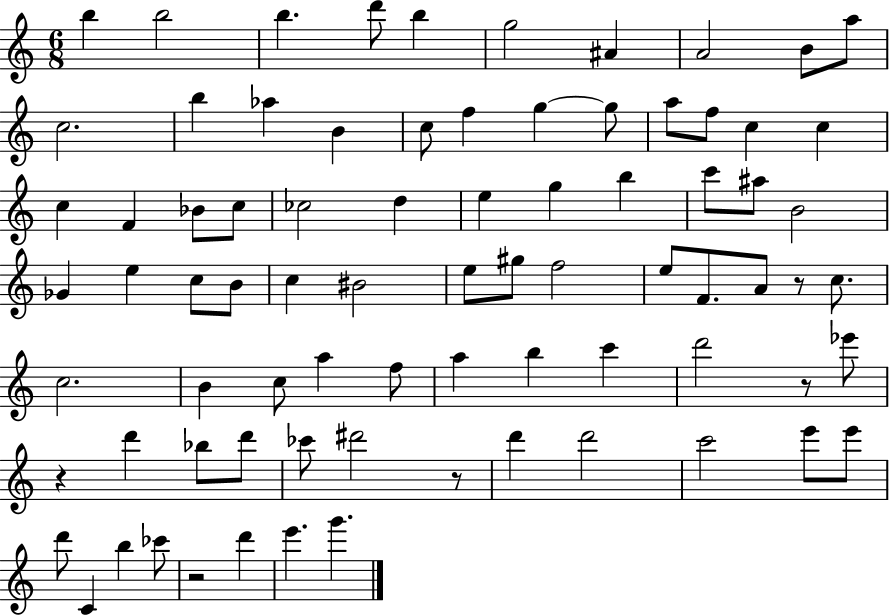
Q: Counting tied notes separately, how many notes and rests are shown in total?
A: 79